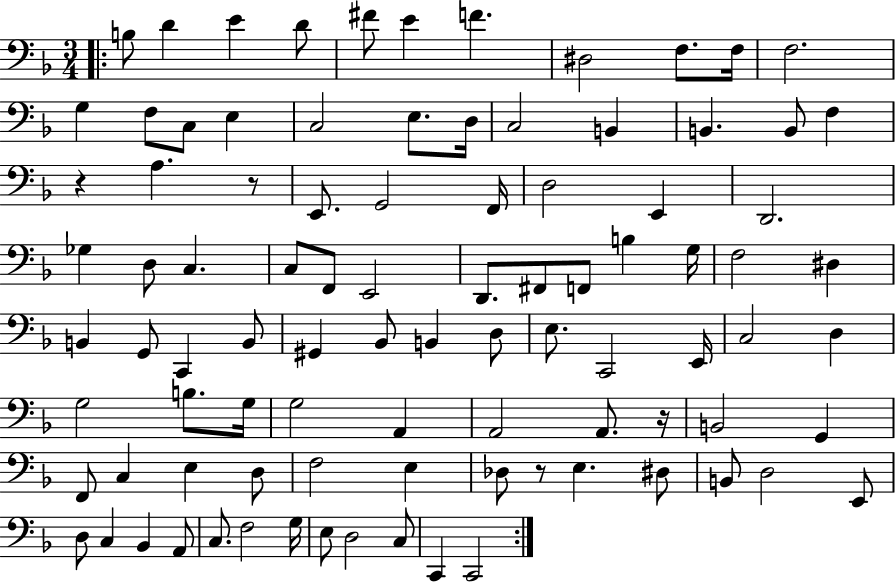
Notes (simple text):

B3/e D4/q E4/q D4/e F#4/e E4/q F4/q. D#3/h F3/e. F3/s F3/h. G3/q F3/e C3/e E3/q C3/h E3/e. D3/s C3/h B2/q B2/q. B2/e F3/q R/q A3/q. R/e E2/e. G2/h F2/s D3/h E2/q D2/h. Gb3/q D3/e C3/q. C3/e F2/e E2/h D2/e. F#2/e F2/e B3/q G3/s F3/h D#3/q B2/q G2/e C2/q B2/e G#2/q Bb2/e B2/q D3/e E3/e. C2/h E2/s C3/h D3/q G3/h B3/e. G3/s G3/h A2/q A2/h A2/e. R/s B2/h G2/q F2/e C3/q E3/q D3/e F3/h E3/q Db3/e R/e E3/q. D#3/e B2/e D3/h E2/e D3/e C3/q Bb2/q A2/e C3/e. F3/h G3/s E3/e D3/h C3/e C2/q C2/h